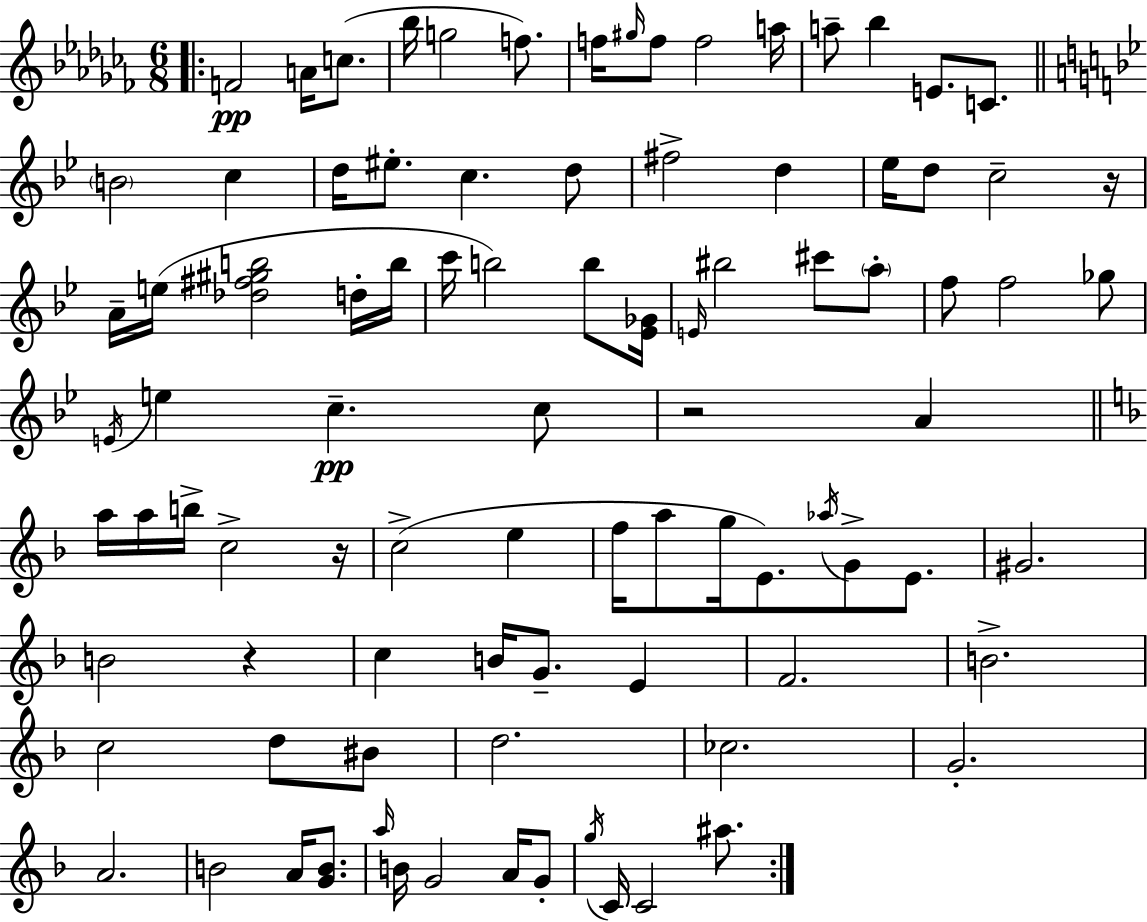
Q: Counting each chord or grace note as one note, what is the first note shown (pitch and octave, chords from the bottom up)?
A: F4